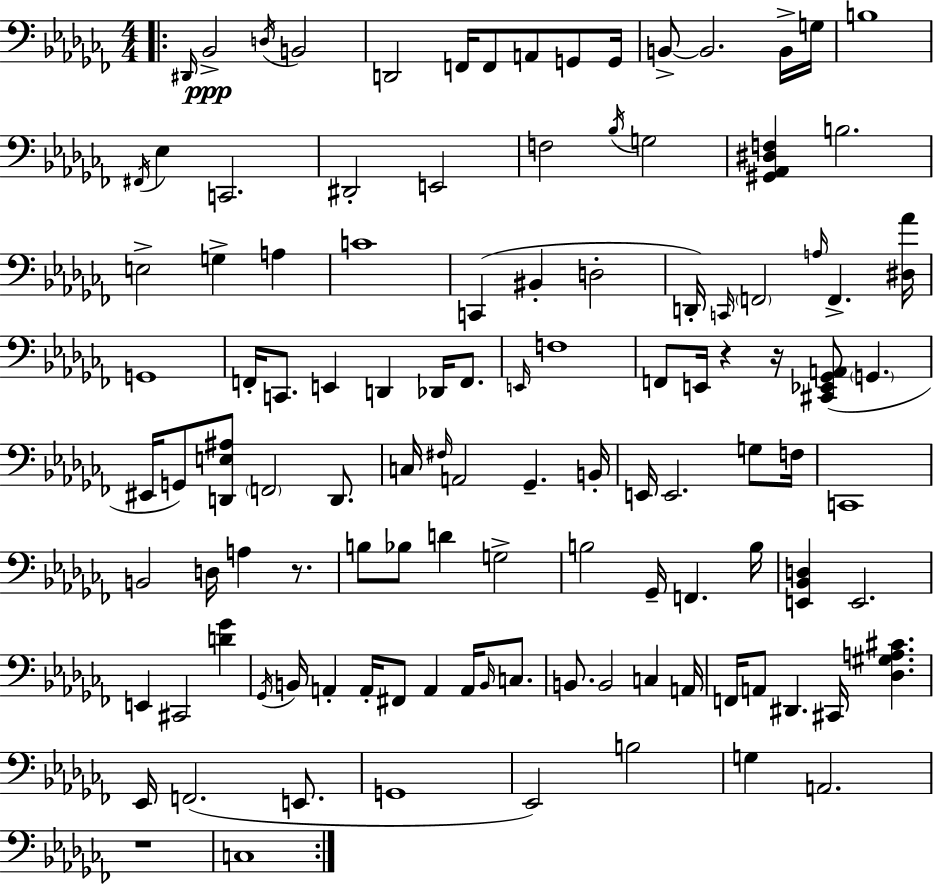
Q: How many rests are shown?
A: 4